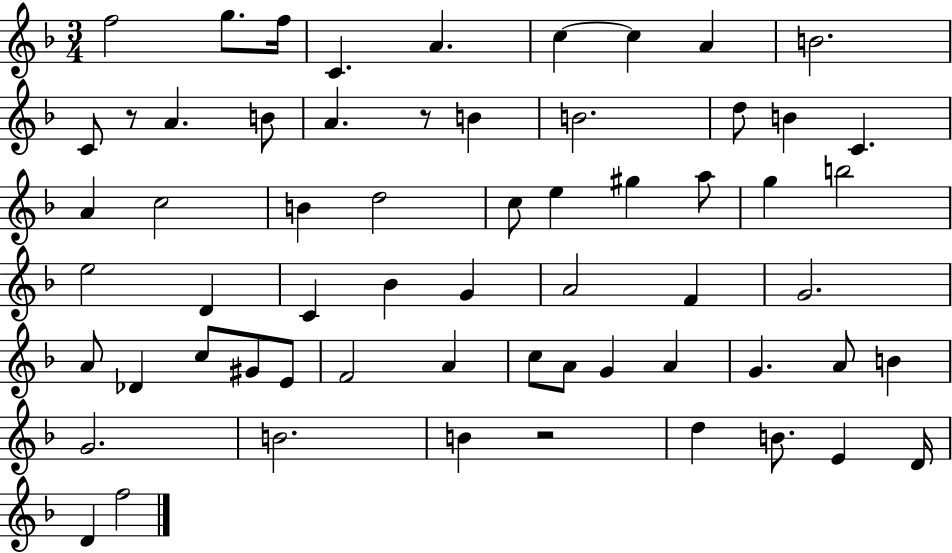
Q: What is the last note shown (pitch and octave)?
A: F5